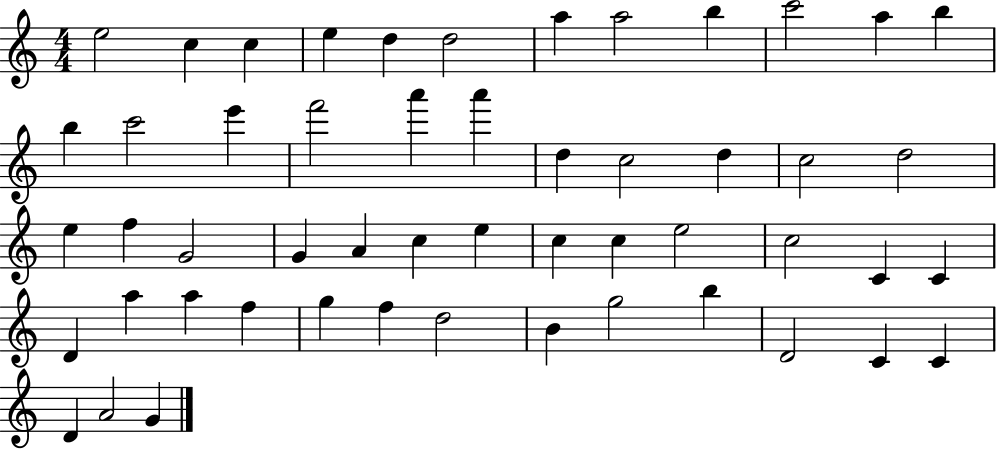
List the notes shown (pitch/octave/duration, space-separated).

E5/h C5/q C5/q E5/q D5/q D5/h A5/q A5/h B5/q C6/h A5/q B5/q B5/q C6/h E6/q F6/h A6/q A6/q D5/q C5/h D5/q C5/h D5/h E5/q F5/q G4/h G4/q A4/q C5/q E5/q C5/q C5/q E5/h C5/h C4/q C4/q D4/q A5/q A5/q F5/q G5/q F5/q D5/h B4/q G5/h B5/q D4/h C4/q C4/q D4/q A4/h G4/q